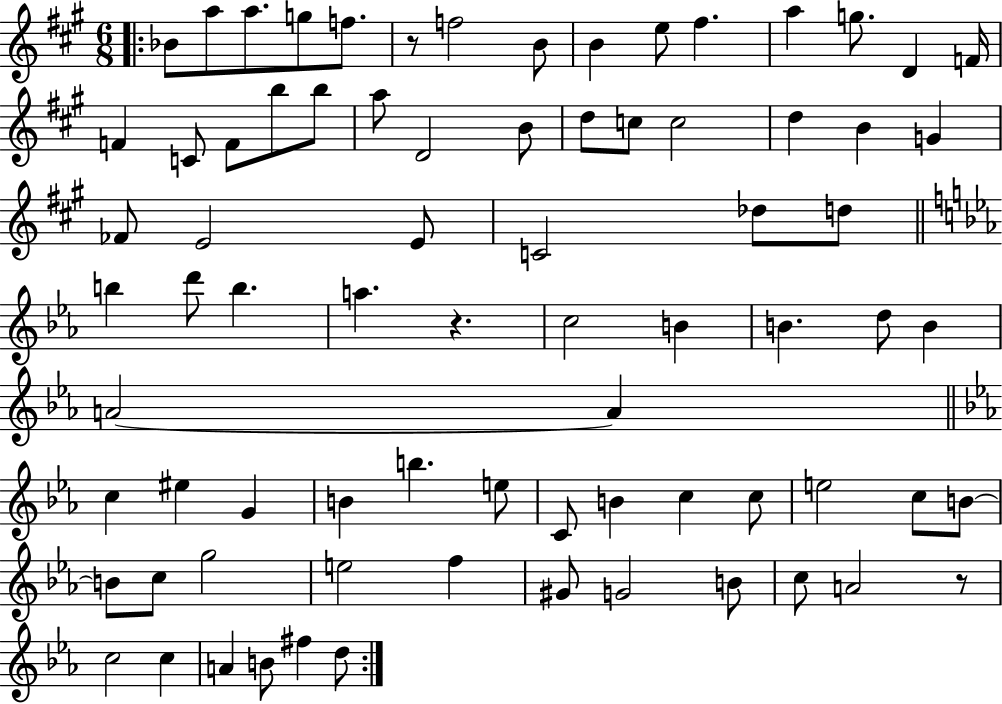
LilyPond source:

{
  \clef treble
  \numericTimeSignature
  \time 6/8
  \key a \major
  \repeat volta 2 { \bar ".|:" bes'8 a''8 a''8. g''8 f''8. | r8 f''2 b'8 | b'4 e''8 fis''4. | a''4 g''8. d'4 f'16 | \break f'4 c'8 f'8 b''8 b''8 | a''8 d'2 b'8 | d''8 c''8 c''2 | d''4 b'4 g'4 | \break fes'8 e'2 e'8 | c'2 des''8 d''8 | \bar "||" \break \key ees \major b''4 d'''8 b''4. | a''4. r4. | c''2 b'4 | b'4. d''8 b'4 | \break a'2~ a'4 | \bar "||" \break \key c \minor c''4 eis''4 g'4 | b'4 b''4. e''8 | c'8 b'4 c''4 c''8 | e''2 c''8 b'8~ | \break b'8 c''8 g''2 | e''2 f''4 | gis'8 g'2 b'8 | c''8 a'2 r8 | \break c''2 c''4 | a'4 b'8 fis''4 d''8 | }
}